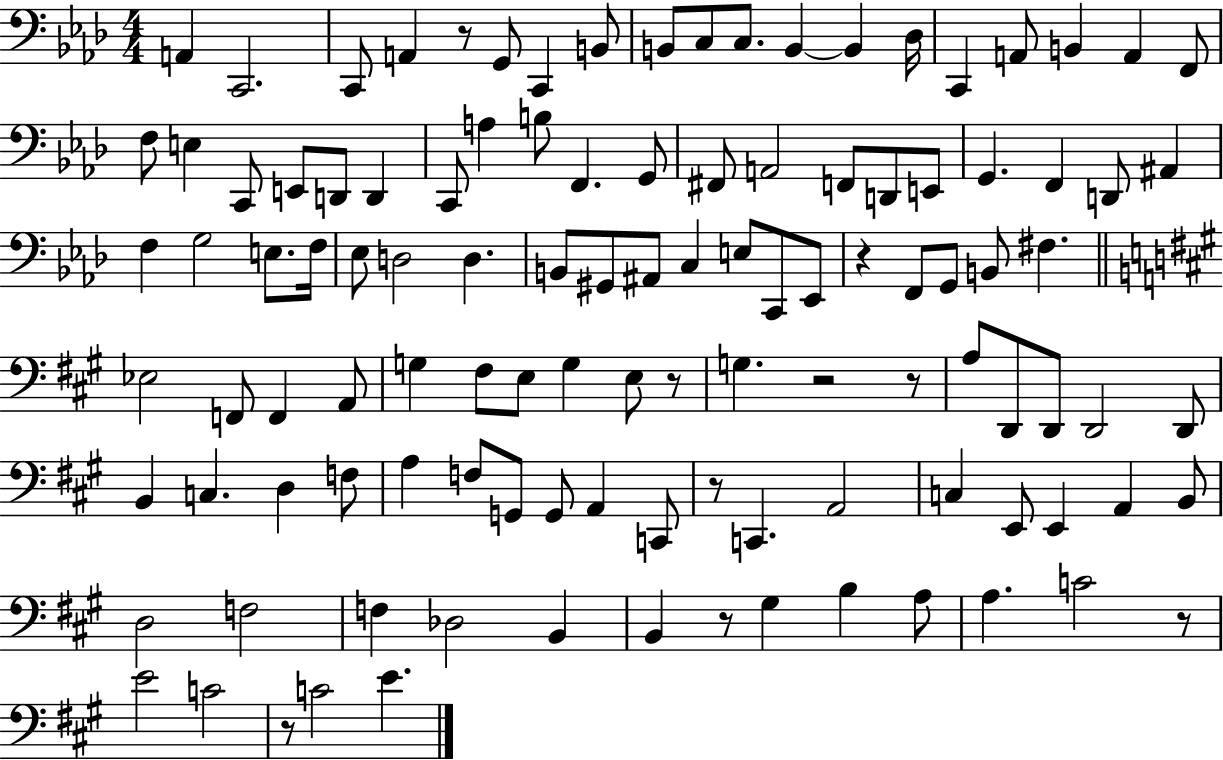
{
  \clef bass
  \numericTimeSignature
  \time 4/4
  \key aes \major
  a,4 c,2. | c,8 a,4 r8 g,8 c,4 b,8 | b,8 c8 c8. b,4~ b,4 des16 | c,4 a,8 b,4 a,4 f,8 | \break f8 e4 c,8 e,8 d,8 d,4 | c,8 a4 b8 f,4. g,8 | fis,8 a,2 f,8 d,8 e,8 | g,4. f,4 d,8 ais,4 | \break f4 g2 e8. f16 | ees8 d2 d4. | b,8 gis,8 ais,8 c4 e8 c,8 ees,8 | r4 f,8 g,8 b,8 fis4. | \break \bar "||" \break \key a \major ees2 f,8 f,4 a,8 | g4 fis8 e8 g4 e8 r8 | g4. r2 r8 | a8 d,8 d,8 d,2 d,8 | \break b,4 c4. d4 f8 | a4 f8 g,8 g,8 a,4 c,8 | r8 c,4. a,2 | c4 e,8 e,4 a,4 b,8 | \break d2 f2 | f4 des2 b,4 | b,4 r8 gis4 b4 a8 | a4. c'2 r8 | \break e'2 c'2 | r8 c'2 e'4. | \bar "|."
}